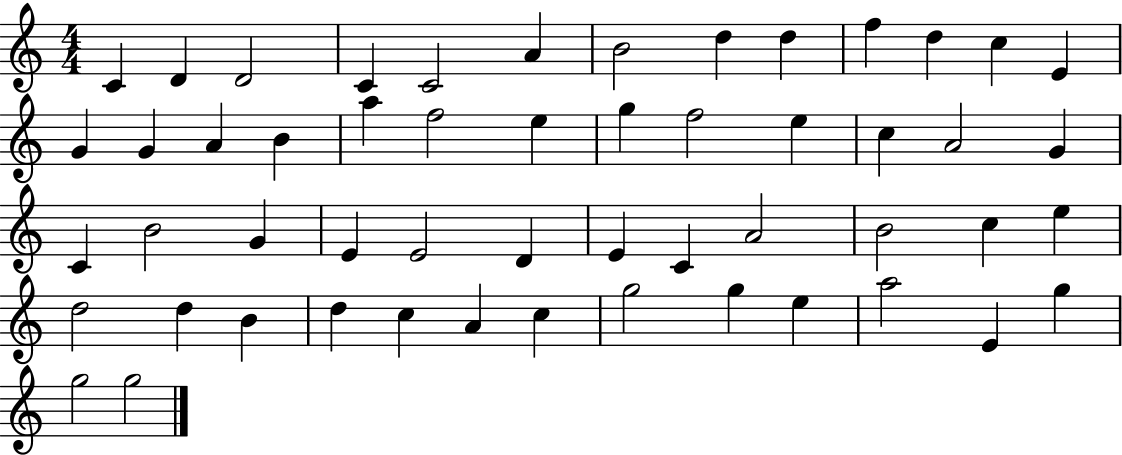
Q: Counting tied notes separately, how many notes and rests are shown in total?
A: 53